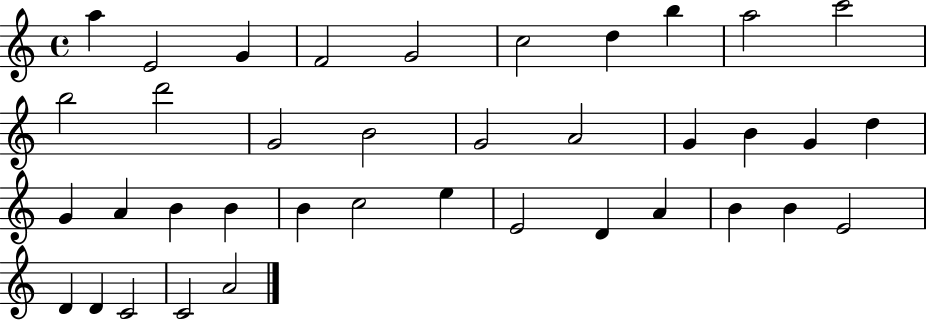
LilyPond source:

{
  \clef treble
  \time 4/4
  \defaultTimeSignature
  \key c \major
  a''4 e'2 g'4 | f'2 g'2 | c''2 d''4 b''4 | a''2 c'''2 | \break b''2 d'''2 | g'2 b'2 | g'2 a'2 | g'4 b'4 g'4 d''4 | \break g'4 a'4 b'4 b'4 | b'4 c''2 e''4 | e'2 d'4 a'4 | b'4 b'4 e'2 | \break d'4 d'4 c'2 | c'2 a'2 | \bar "|."
}